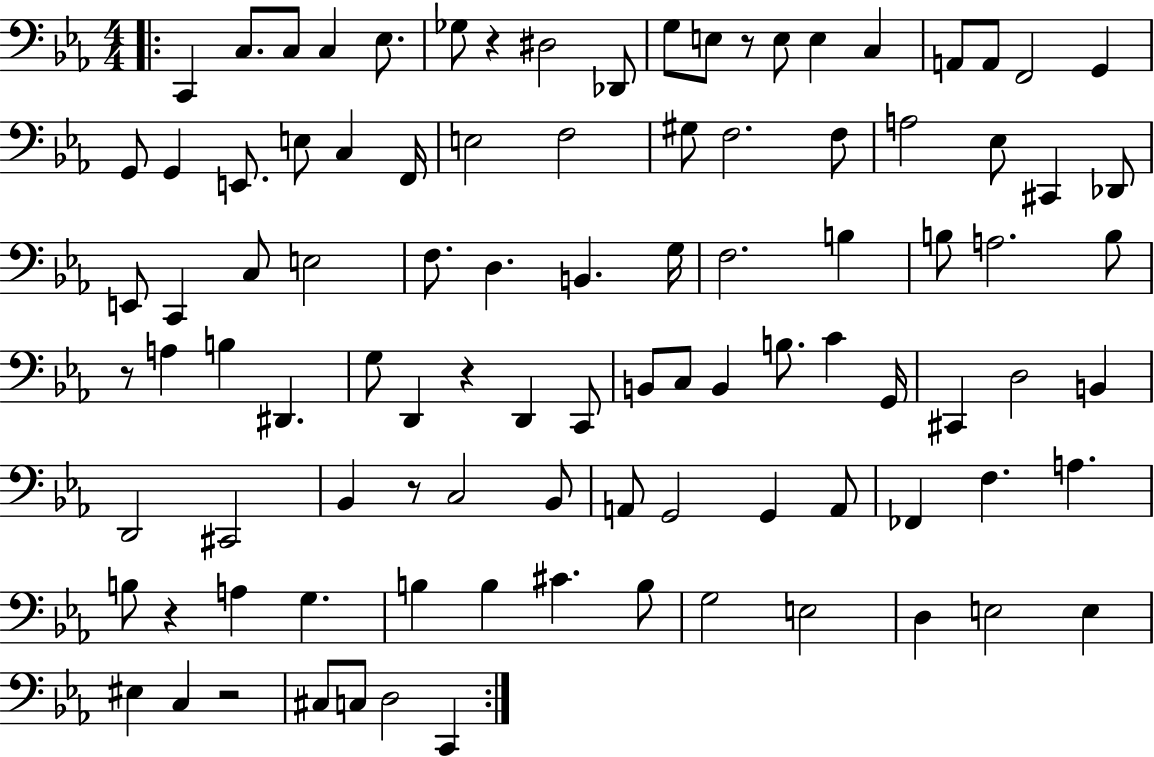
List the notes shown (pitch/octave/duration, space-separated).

C2/q C3/e. C3/e C3/q Eb3/e. Gb3/e R/q D#3/h Db2/e G3/e E3/e R/e E3/e E3/q C3/q A2/e A2/e F2/h G2/q G2/e G2/q E2/e. E3/e C3/q F2/s E3/h F3/h G#3/e F3/h. F3/e A3/h Eb3/e C#2/q Db2/e E2/e C2/q C3/e E3/h F3/e. D3/q. B2/q. G3/s F3/h. B3/q B3/e A3/h. B3/e R/e A3/q B3/q D#2/q. G3/e D2/q R/q D2/q C2/e B2/e C3/e B2/q B3/e. C4/q G2/s C#2/q D3/h B2/q D2/h C#2/h Bb2/q R/e C3/h Bb2/e A2/e G2/h G2/q A2/e Fb2/q F3/q. A3/q. B3/e R/q A3/q G3/q. B3/q B3/q C#4/q. B3/e G3/h E3/h D3/q E3/h E3/q E#3/q C3/q R/h C#3/e C3/e D3/h C2/q